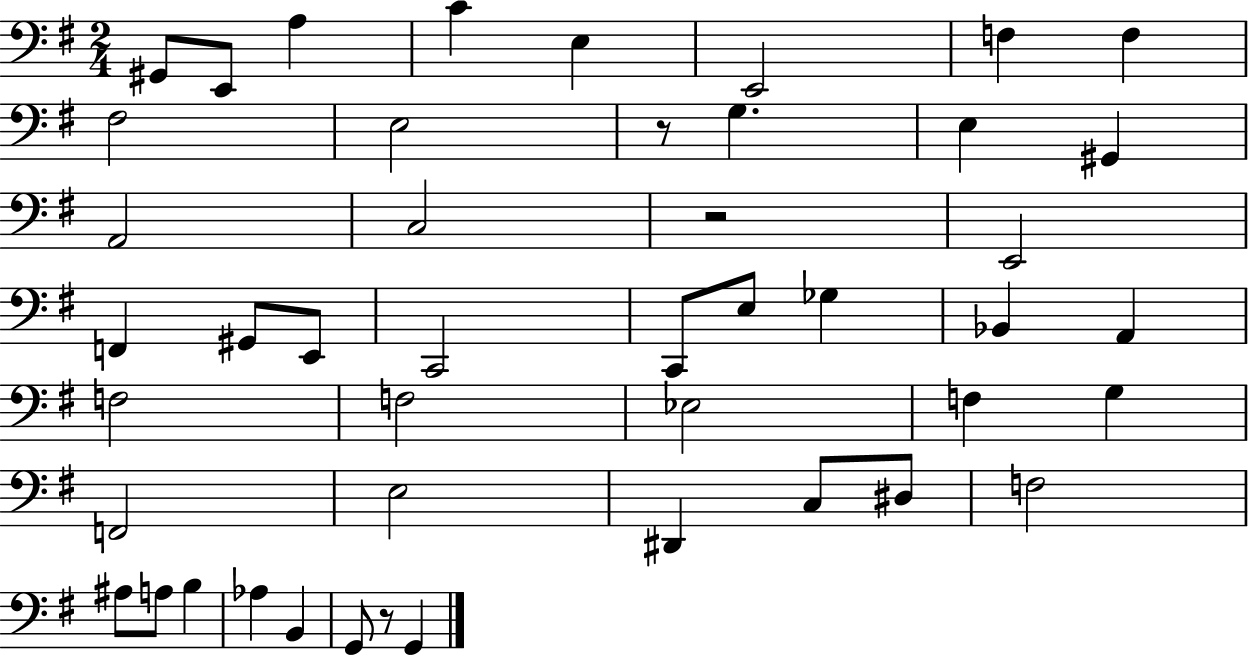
G#2/e E2/e A3/q C4/q E3/q E2/h F3/q F3/q F#3/h E3/h R/e G3/q. E3/q G#2/q A2/h C3/h R/h E2/h F2/q G#2/e E2/e C2/h C2/e E3/e Gb3/q Bb2/q A2/q F3/h F3/h Eb3/h F3/q G3/q F2/h E3/h D#2/q C3/e D#3/e F3/h A#3/e A3/e B3/q Ab3/q B2/q G2/e R/e G2/q